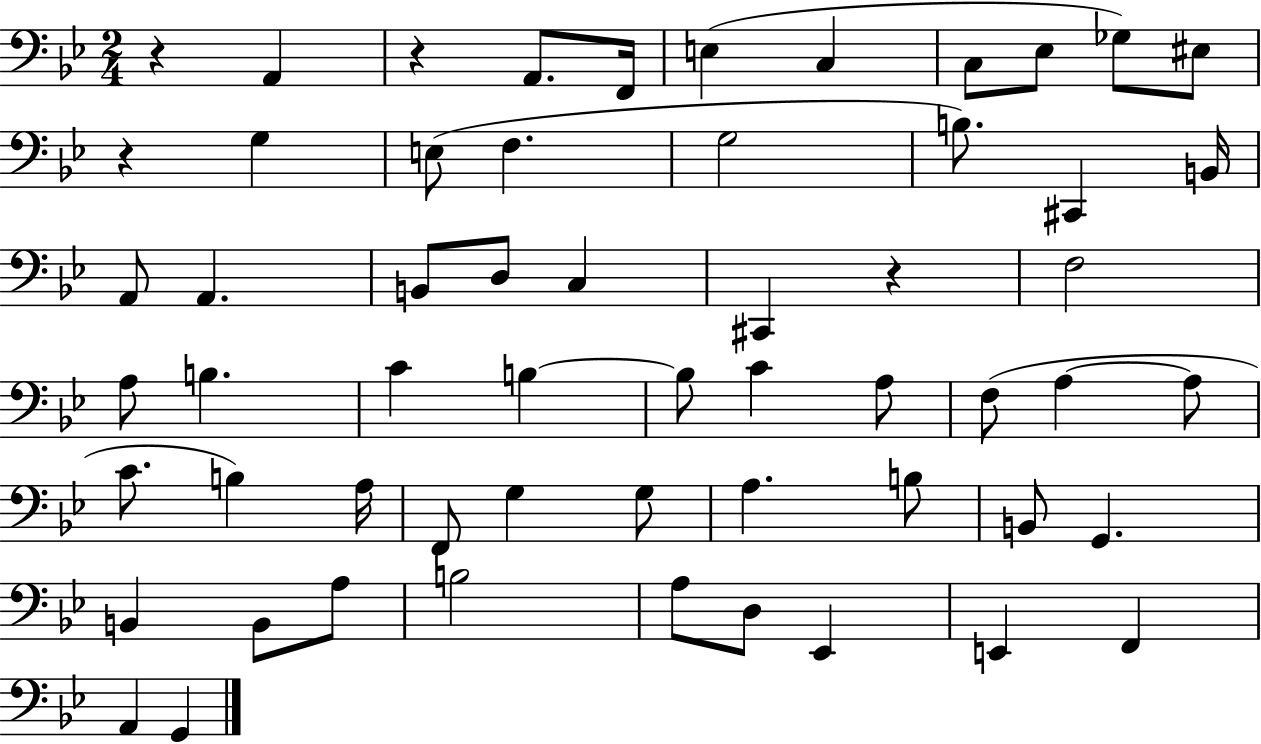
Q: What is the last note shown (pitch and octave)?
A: G2